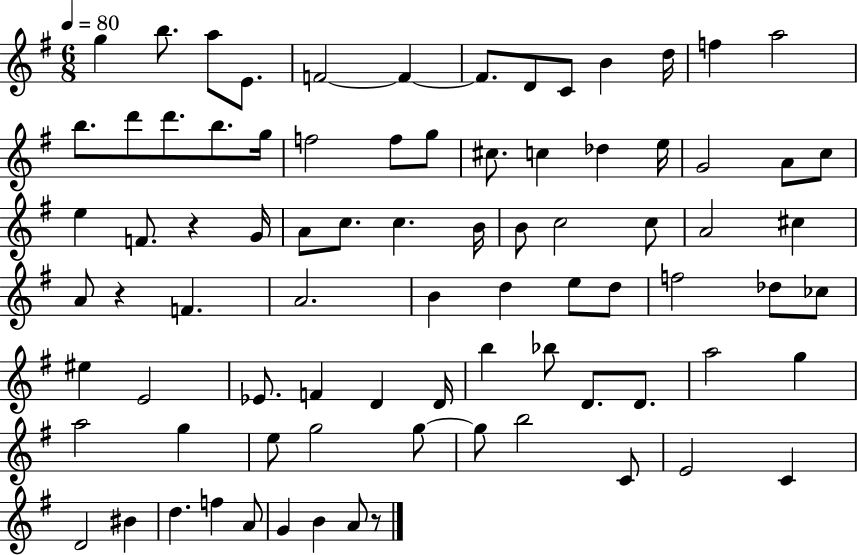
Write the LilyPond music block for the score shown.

{
  \clef treble
  \numericTimeSignature
  \time 6/8
  \key g \major
  \tempo 4 = 80
  g''4 b''8. a''8 e'8. | f'2~ f'4~ | f'8. d'8 c'8 b'4 d''16 | f''4 a''2 | \break b''8. d'''8 d'''8. b''8. g''16 | f''2 f''8 g''8 | cis''8. c''4 des''4 e''16 | g'2 a'8 c''8 | \break e''4 f'8. r4 g'16 | a'8 c''8. c''4. b'16 | b'8 c''2 c''8 | a'2 cis''4 | \break a'8 r4 f'4. | a'2. | b'4 d''4 e''8 d''8 | f''2 des''8 ces''8 | \break eis''4 e'2 | ees'8. f'4 d'4 d'16 | b''4 bes''8 d'8. d'8. | a''2 g''4 | \break a''2 g''4 | e''8 g''2 g''8~ | g''8 b''2 c'8 | e'2 c'4 | \break d'2 bis'4 | d''4. f''4 a'8 | g'4 b'4 a'8 r8 | \bar "|."
}